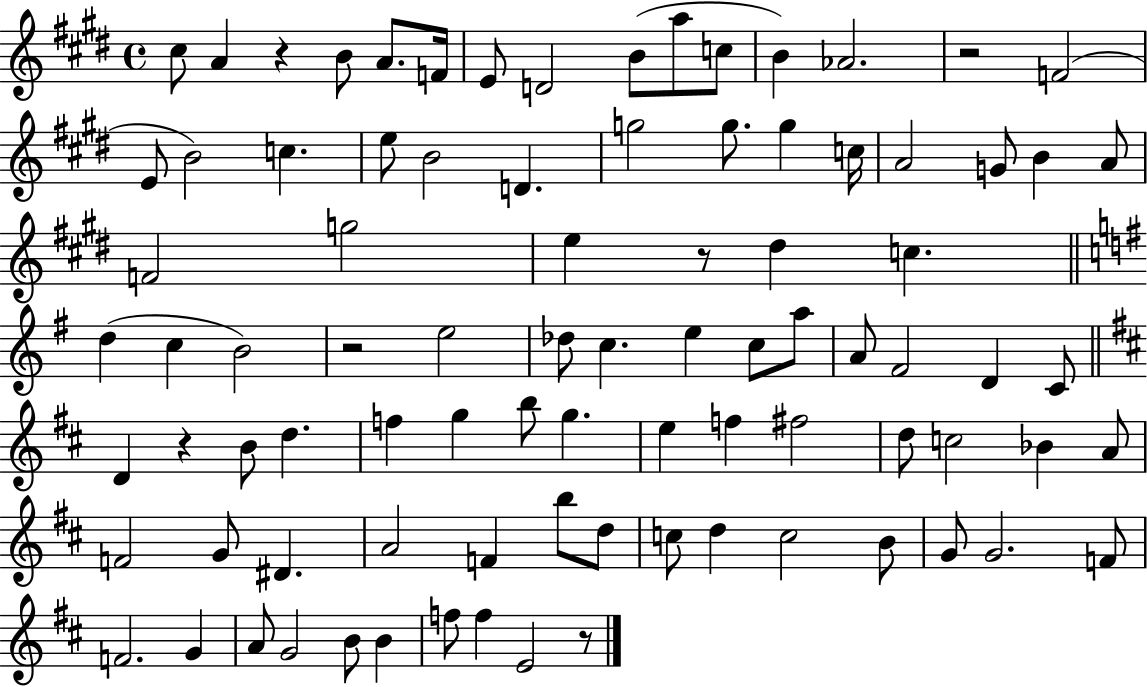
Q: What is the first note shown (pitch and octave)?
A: C#5